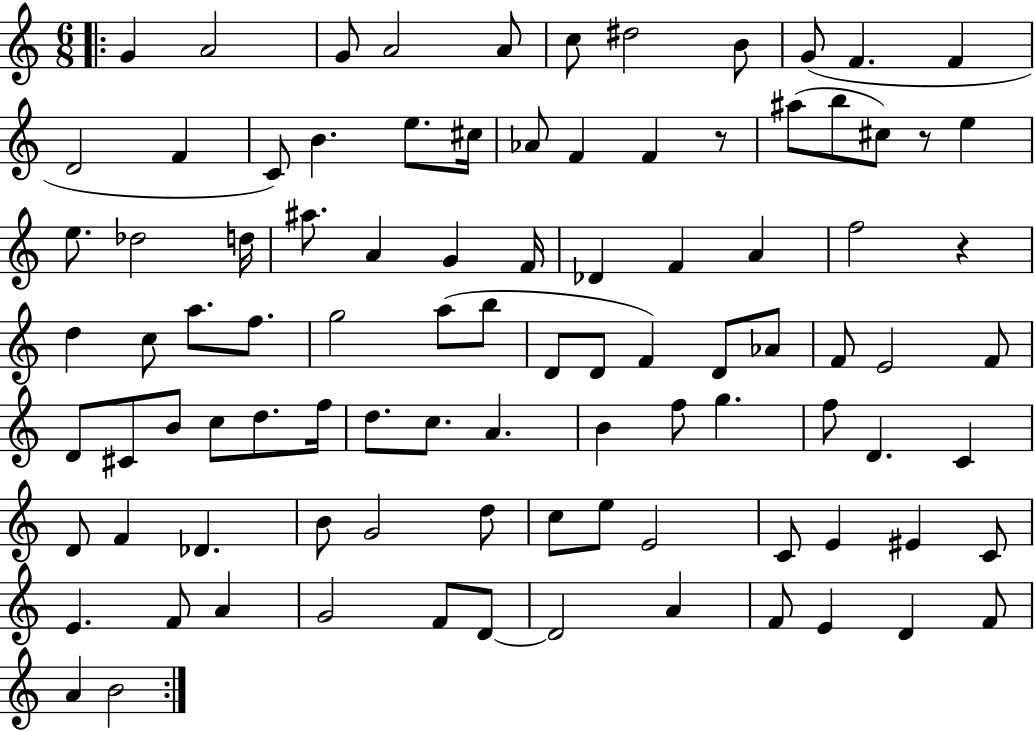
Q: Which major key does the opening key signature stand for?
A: C major